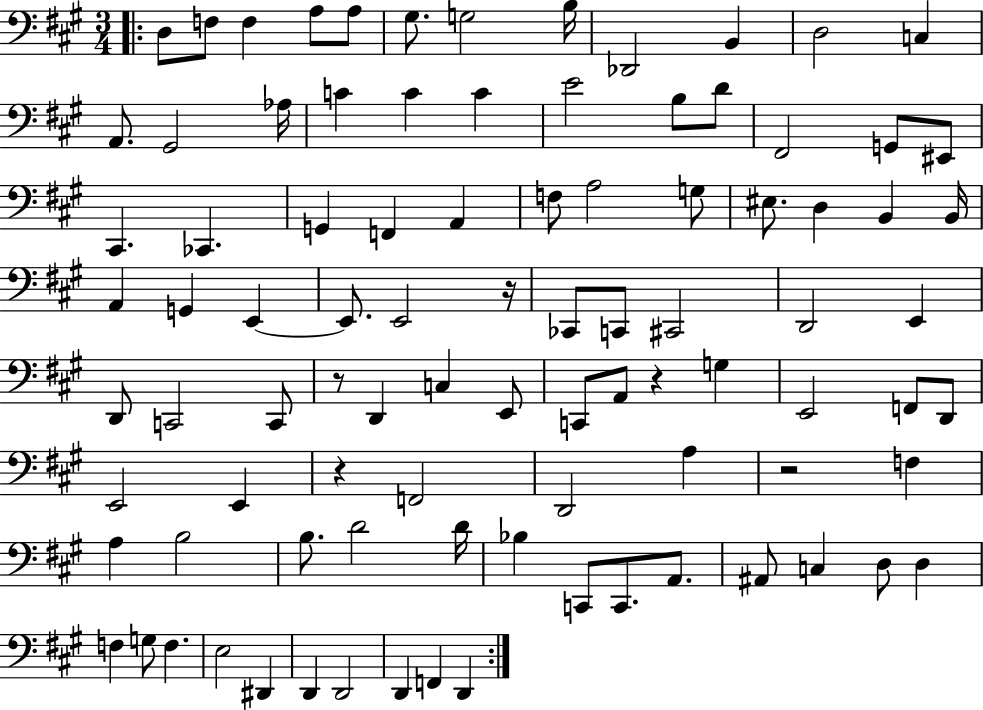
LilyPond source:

{
  \clef bass
  \numericTimeSignature
  \time 3/4
  \key a \major
  \repeat volta 2 { \bar ".|:" d8 f8 f4 a8 a8 | gis8. g2 b16 | des,2 b,4 | d2 c4 | \break a,8. gis,2 aes16 | c'4 c'4 c'4 | e'2 b8 d'8 | fis,2 g,8 eis,8 | \break cis,4. ces,4. | g,4 f,4 a,4 | f8 a2 g8 | eis8. d4 b,4 b,16 | \break a,4 g,4 e,4~ | e,8. e,2 r16 | ces,8 c,8 cis,2 | d,2 e,4 | \break d,8 c,2 c,8 | r8 d,4 c4 e,8 | c,8 a,8 r4 g4 | e,2 f,8 d,8 | \break e,2 e,4 | r4 f,2 | d,2 a4 | r2 f4 | \break a4 b2 | b8. d'2 d'16 | bes4 c,8 c,8. a,8. | ais,8 c4 d8 d4 | \break f4 g8 f4. | e2 dis,4 | d,4 d,2 | d,4 f,4 d,4 | \break }
}